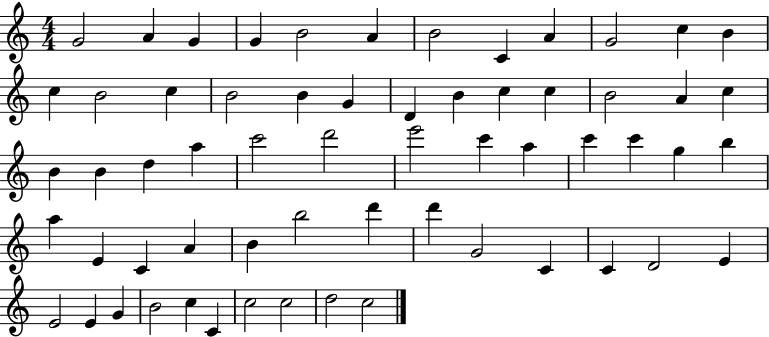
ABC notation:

X:1
T:
M:4/4
L:1/8
K:C
G4 A2 G2 | G2 B4 A2 | B4 C2 A2 | G4 c2 B2 |
c2 B4 c2 | B4 B2 G2 | D2 B2 c2 c2 | B4 A2 c2 |
B2 B2 d2 a2 | c'4 d'4 | e'4 c'2 a2 | c'2 c'2 g2 b2 |
a2 E2 C2 A2 | B2 b4 d'2 | d'2 G4 C2 | C2 D4 E2 |
E4 E2 G2 | B4 c2 C2 | c4 c4 | d4 c4 |]